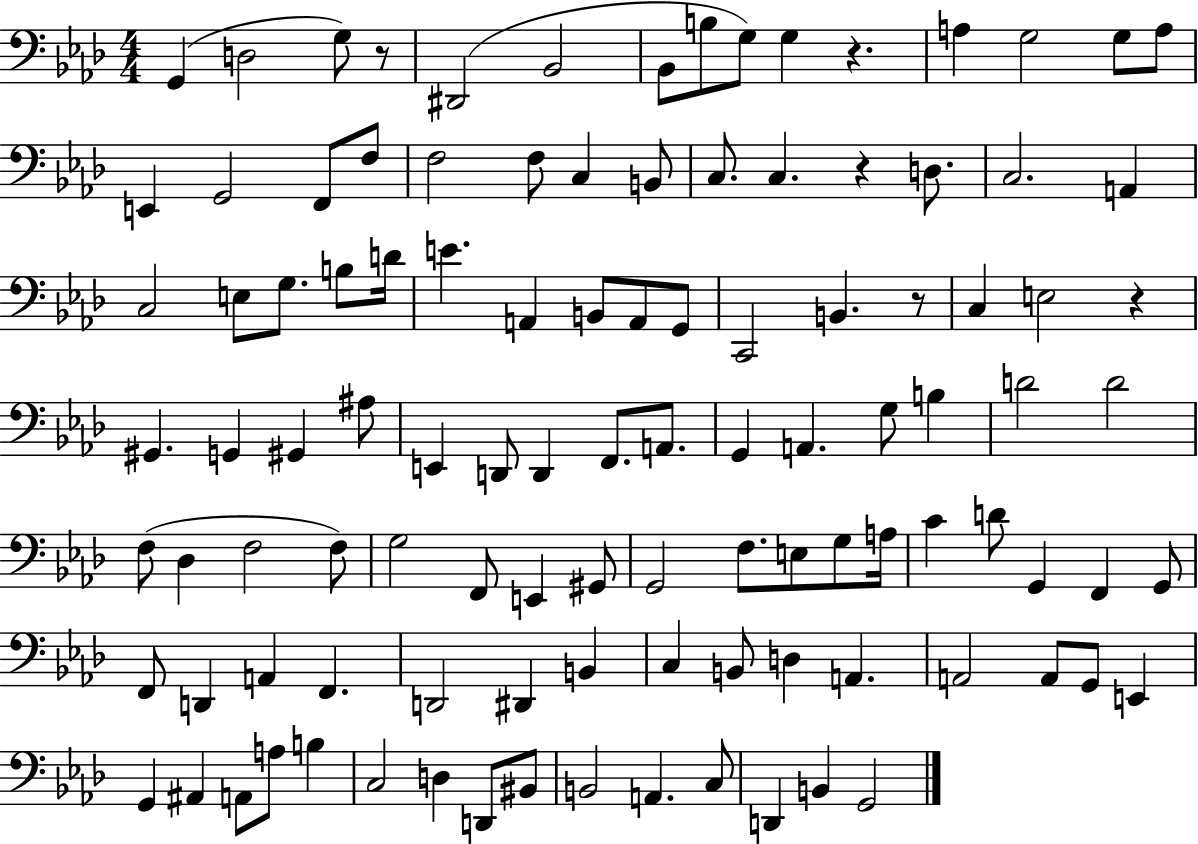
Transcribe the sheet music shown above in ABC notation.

X:1
T:
M:4/4
L:1/8
K:Ab clef=bass
(G,,2 =D,4 G,) z | (^D,,4 B,,4 | B,, =B, G,) G,2 z3 | =A,2 G,4 G, =A, |
=E,,2 G,,4 F,, F, | F,4 F, C,2 =B,, | C,3/2 C,3 z2 =D,3/2 | C,6 =A,,2 |
C,4 =E, G,3/2 =B, =D/2 | =E3 =A,,2 =B,, =A,, G,, | C,,4 =B,,3 z | C,2 =E,4 z2 |
^G,,3 =G,,2 ^G,,2 ^A, | =E,,2 =D,, =D,,2 F,,3/2 =A,,3/2 | G,,2 =A,,3 G, =B,2 | =D4 =D4 |
(F, D,2 F,4 F,) | G,4 F,, =E,,2 ^G,, | G,,4 F,3/2 =E, G, =A,/2 | C2 =D G,,2 F,,2 G,, |
F,, =D,,2 =A,,2 F,,3 | =D,,4 ^D,,2 =B,,2 | C,2 =B,, =D,2 =A,,3 | =A,,4 =A,, G,, =E,,2 |
G,,2 ^A,,2 =A,, =A, =B,2 | C,4 =D,2 =D,, ^B,, | =B,,4 =A,,3 C, | =D,,2 =B,,2 G,,4 |]